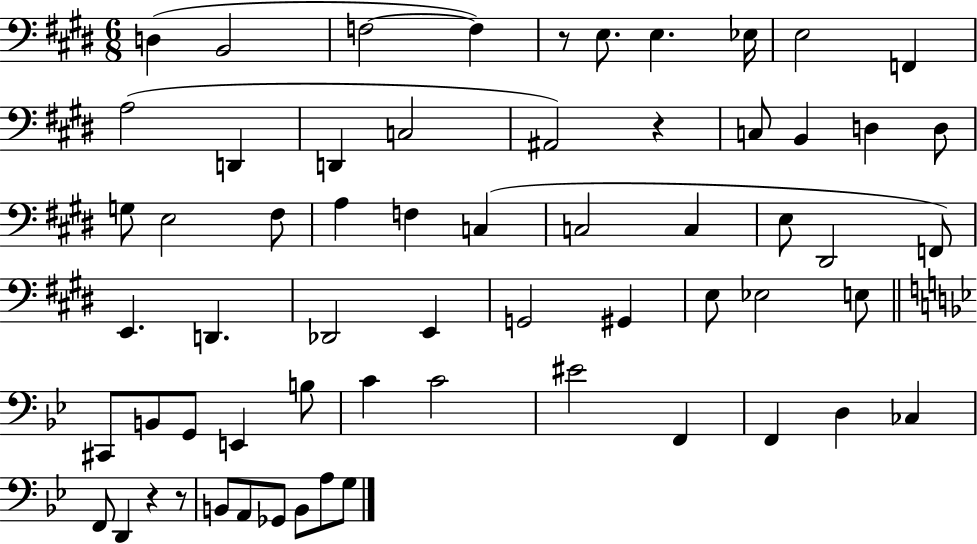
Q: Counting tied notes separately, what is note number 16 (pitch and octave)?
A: B2